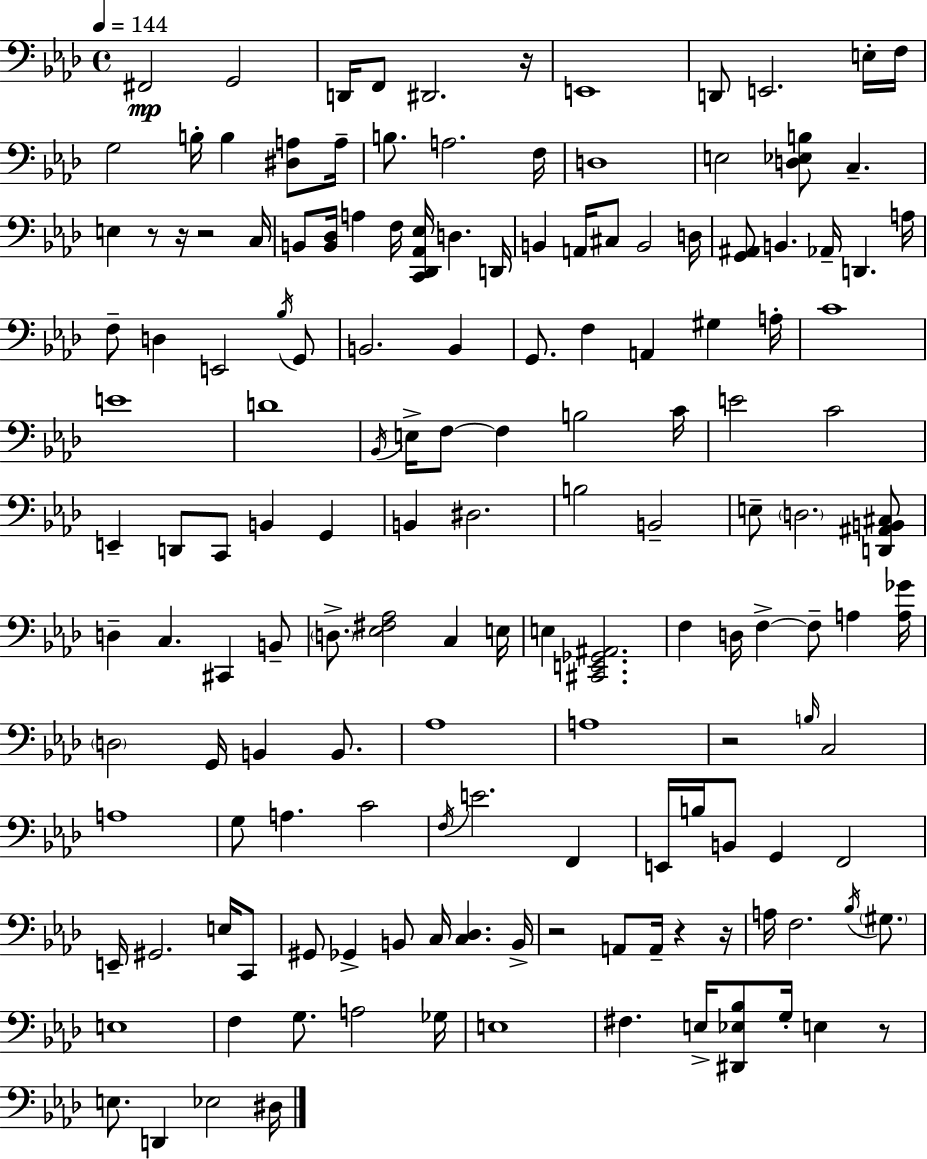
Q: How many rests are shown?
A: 9